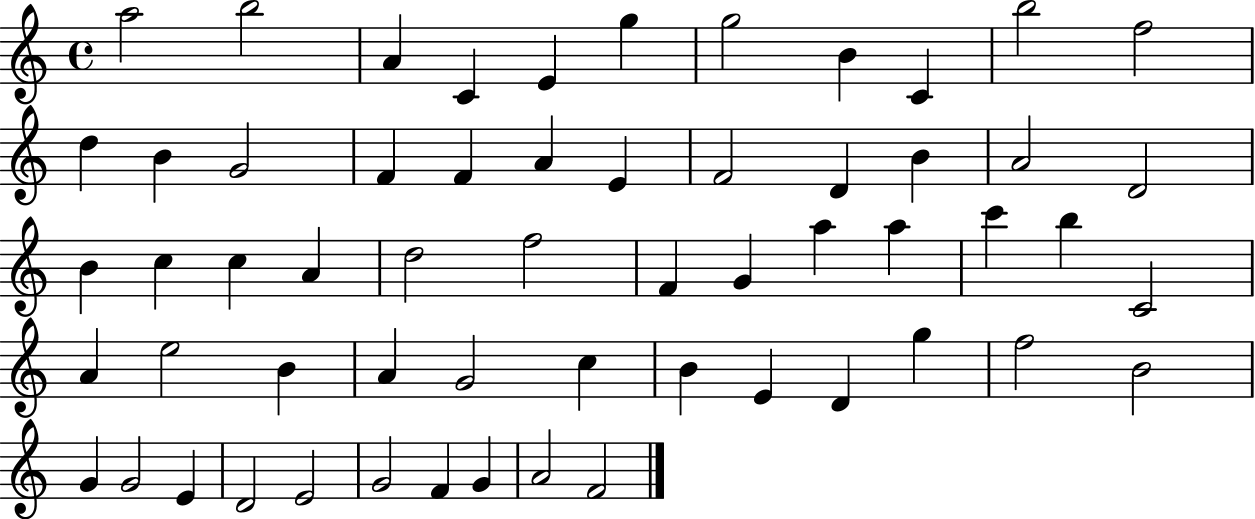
X:1
T:
M:C
L:1/8
K:C
a4 b4 | A2 C2 E2 g2 | g4 B2 C2 | b4 f4 |
d2 B2 G4 | F2 F2 A2 E2 | F4 D2 B2 | A4 D4 |
B2 c2 c2 A2 | d4 f4 | F2 G2 a2 a2 | c'2 b2 C4 |
A2 e4 B2 | A2 G4 c2 | B2 E2 D2 g2 | f4 B4 |
G2 G4 E2 | D4 E4 | G4 F2 G2 | A4 F4 |]